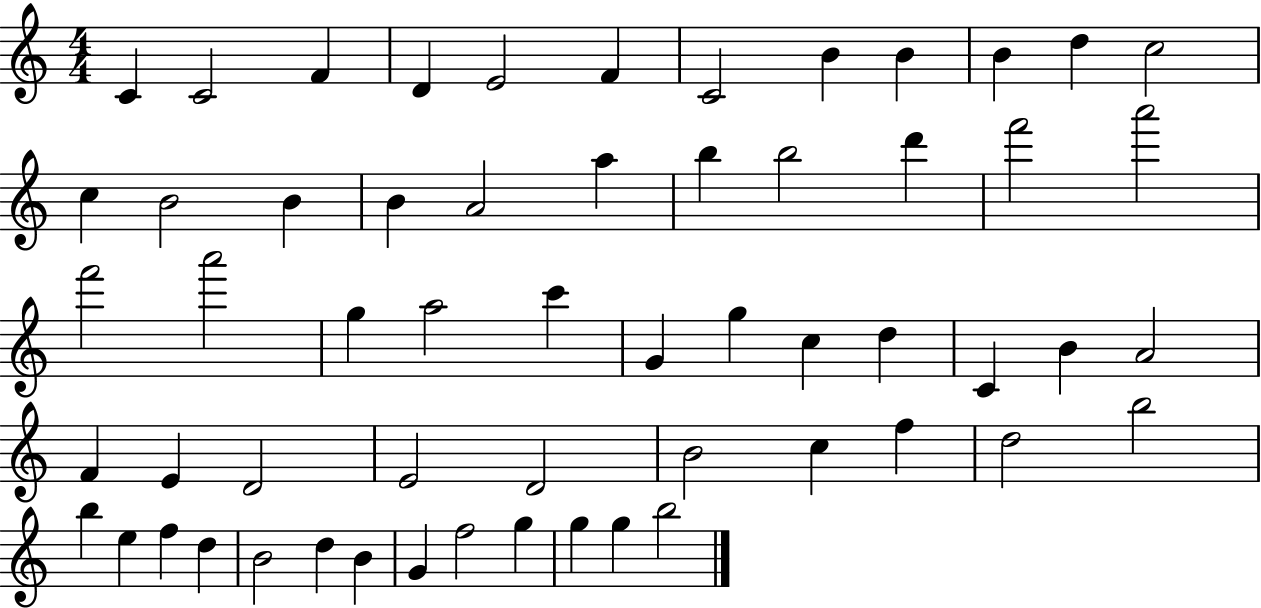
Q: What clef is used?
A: treble